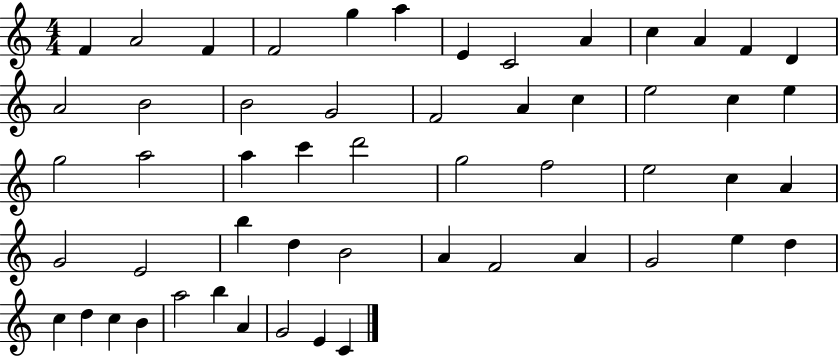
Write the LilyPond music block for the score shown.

{
  \clef treble
  \numericTimeSignature
  \time 4/4
  \key c \major
  f'4 a'2 f'4 | f'2 g''4 a''4 | e'4 c'2 a'4 | c''4 a'4 f'4 d'4 | \break a'2 b'2 | b'2 g'2 | f'2 a'4 c''4 | e''2 c''4 e''4 | \break g''2 a''2 | a''4 c'''4 d'''2 | g''2 f''2 | e''2 c''4 a'4 | \break g'2 e'2 | b''4 d''4 b'2 | a'4 f'2 a'4 | g'2 e''4 d''4 | \break c''4 d''4 c''4 b'4 | a''2 b''4 a'4 | g'2 e'4 c'4 | \bar "|."
}